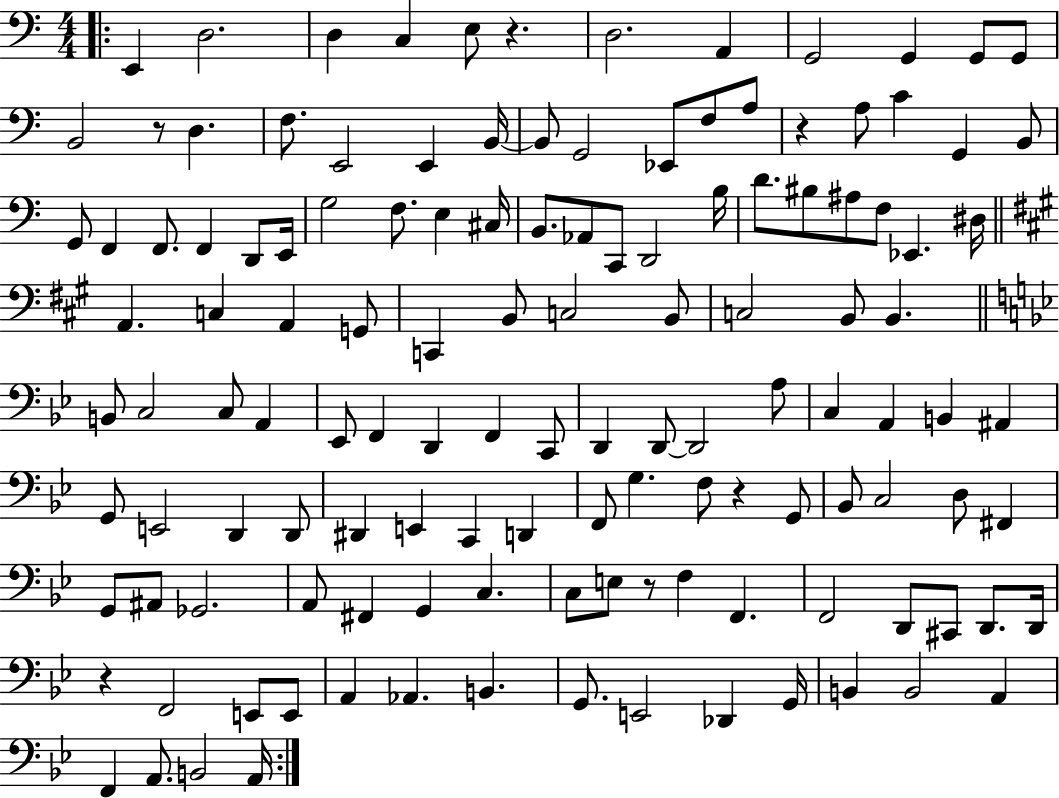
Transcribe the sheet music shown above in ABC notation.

X:1
T:
M:4/4
L:1/8
K:C clef=bass
|: E,,2 D,6 | D,2 C,2 E, z3 | D,6 A,,2 | G,,4 G,,2 G,, G,, |
B,,4 z D,3 | F,3/2 E,,4 E,,2 B,,/2- | B,, G,,4 _E,, F, A, | z2 A, C2 G,,2 B,, |
G,, F,,2 F,,3/2 F,,2 D,, E,,/2 | G,4 F,3/2 E,2 ^C,/2 | B,,3/2 _A,, C,, D,,4 B,/2 | D3/2 ^B, ^A, F, _E,,3 ^D,/2 ||
K:A clef=bass
A,,3 =C,2 A,,2 =G,, | =C,,2 B,, =C,4 B,, | =C,4 B,, B,,3 ||
K:Gm clef=bass
=B,, C,4 C, A,,2 | E,, F,,2 D,,2 F,,2 C,, | D,,2 D,,- D,,4 A, | C,2 A,,2 =B,,2 ^A,,2 |
G,, =E,,4 D,,2 D,, | ^D,,2 =E,,2 C,,2 =D,,2 | F,, G,3 F, z2 G,, | B,, C,4 D, ^F,,2 |
G,, ^A,, _G,,6 | A,, ^F,,2 G,,2 C,3 | C, =E, z F,2 F,,3 | F,,4 D,, ^C,, D,,3/2 D,,/2 |
z2 F,,4 =E,, =E,, | A,,2 _A,,3 =B,,3 | G,,3/2 =E,,4 _D,,2 G,,/2 | =B,,2 =B,,4 A,,2 |
F,,2 A,,3/2 =B,,4 A,,/2 :|